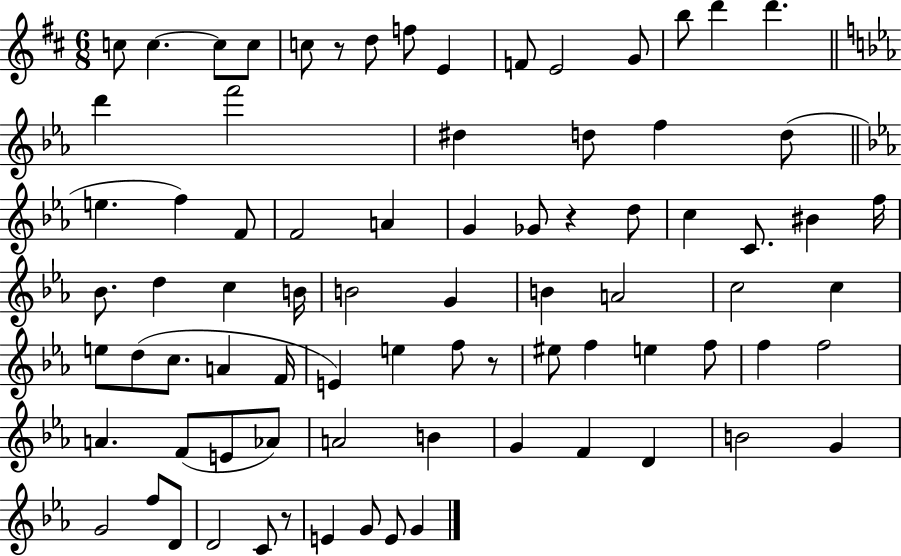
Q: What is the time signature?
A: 6/8